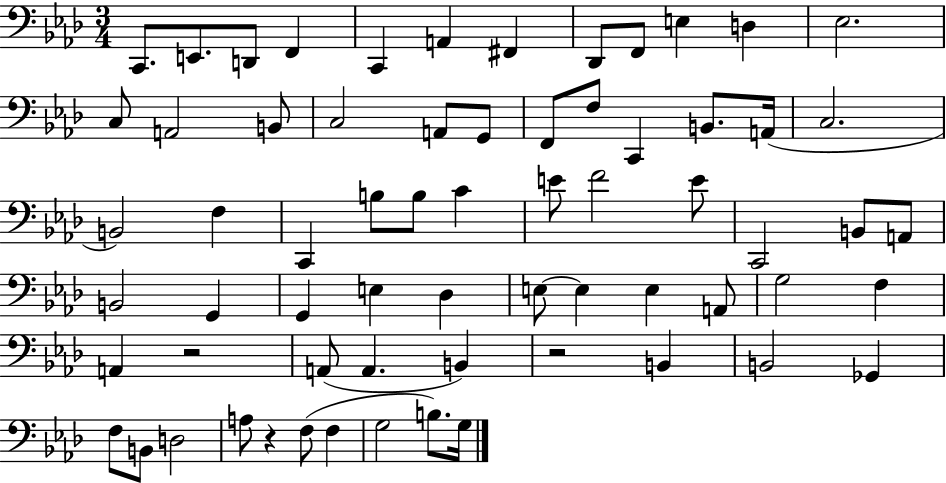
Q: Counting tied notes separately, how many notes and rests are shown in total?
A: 66